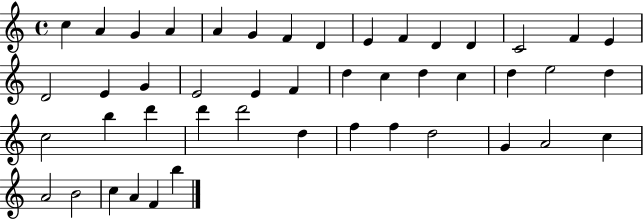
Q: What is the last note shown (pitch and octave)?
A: B5